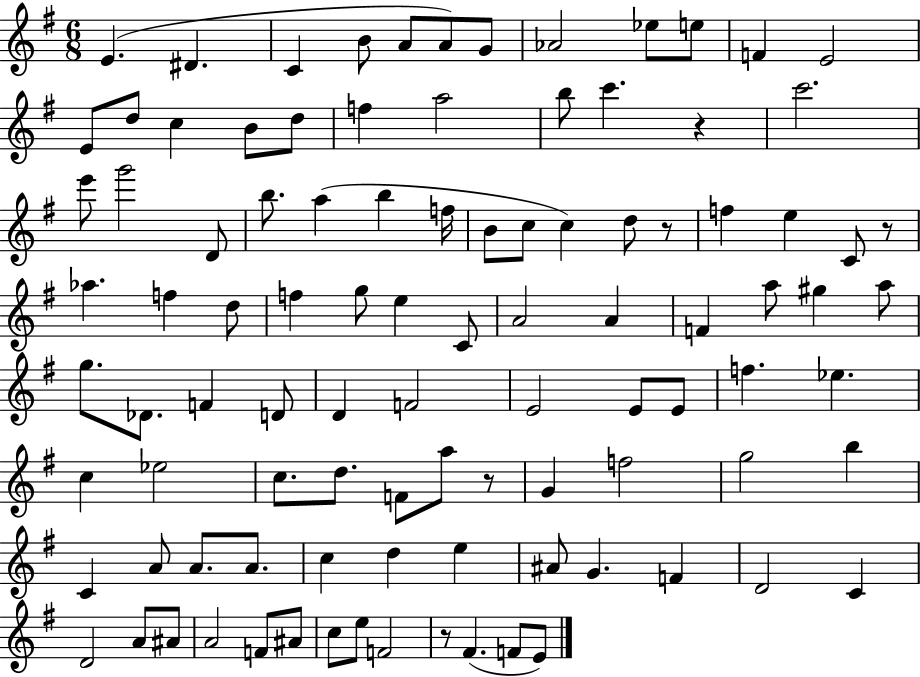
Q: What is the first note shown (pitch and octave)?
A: E4